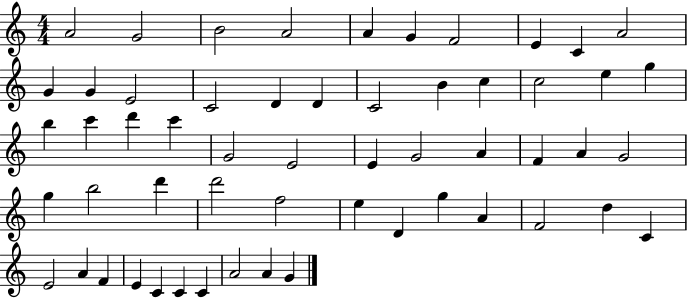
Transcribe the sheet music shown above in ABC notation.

X:1
T:
M:4/4
L:1/8
K:C
A4 G4 | B4 A4 | A2 G2 F4 | E2 C2 A4 |
G2 G2 E4 | C4 D2 D2 | C4 B2 c2 | c4 e2 g2 |
b2 c'2 d'2 c'2 | G4 E4 | E2 G4 A2 | F2 A2 G4 |
g2 b4 d'2 | d'4 f4 | e2 D2 g2 A2 | F4 d2 C2 |
E4 A2 F2 | E2 C2 C2 C2 | A4 A2 G2 |]